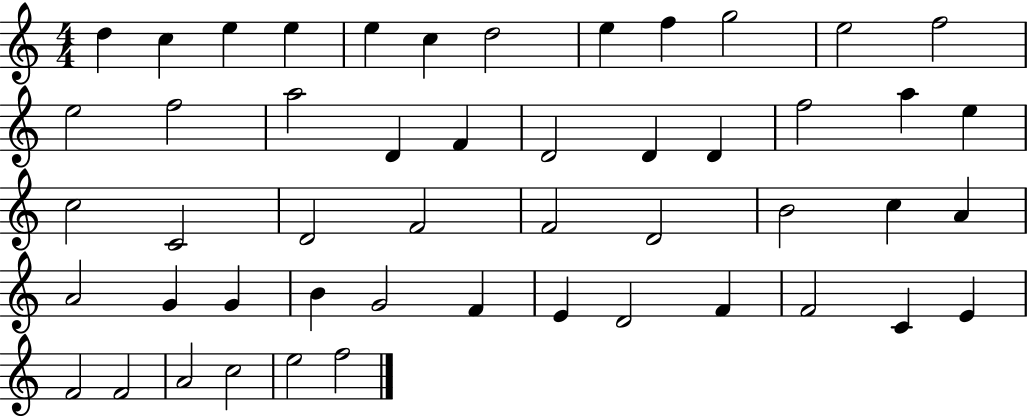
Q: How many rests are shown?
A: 0